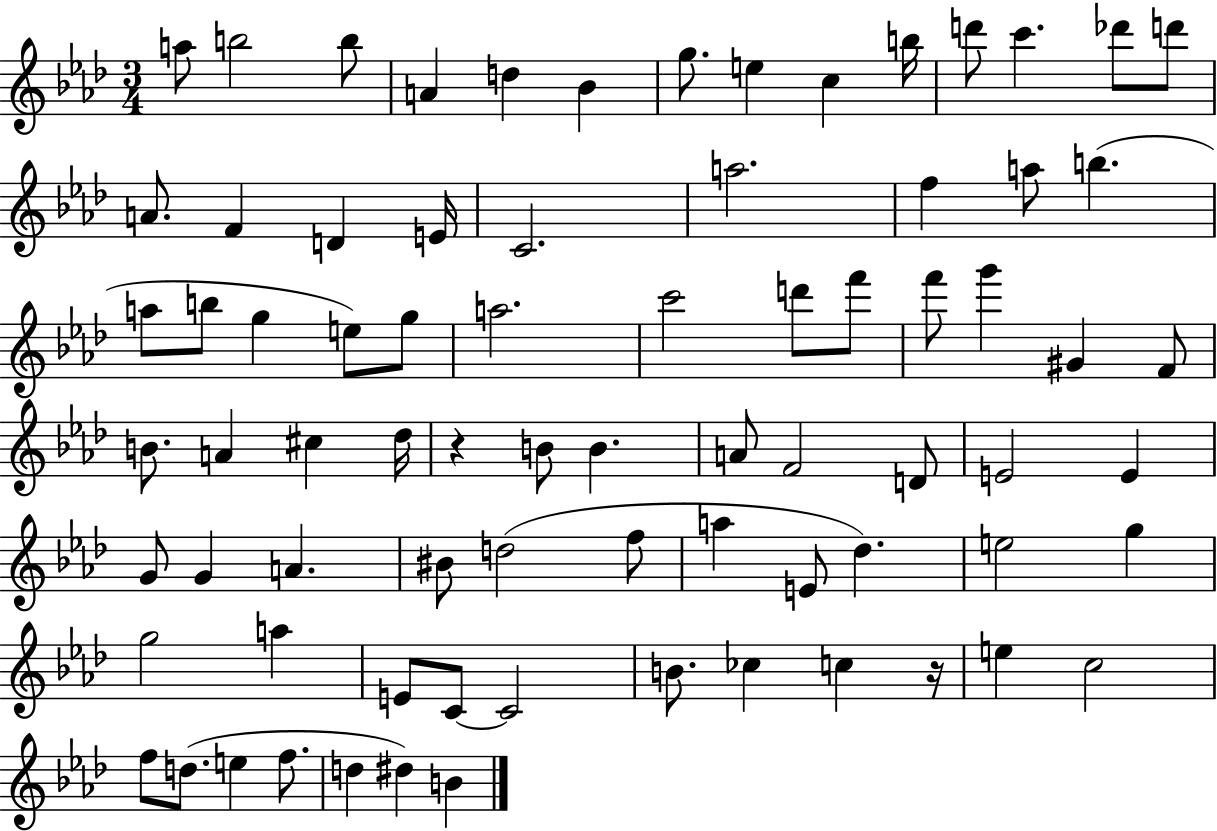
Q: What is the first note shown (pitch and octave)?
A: A5